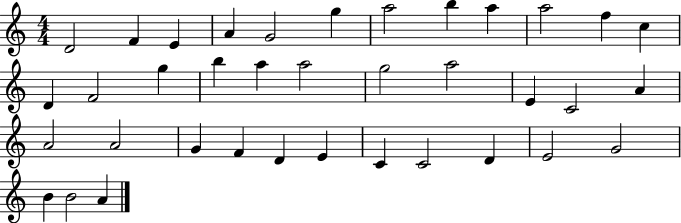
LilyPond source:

{
  \clef treble
  \numericTimeSignature
  \time 4/4
  \key c \major
  d'2 f'4 e'4 | a'4 g'2 g''4 | a''2 b''4 a''4 | a''2 f''4 c''4 | \break d'4 f'2 g''4 | b''4 a''4 a''2 | g''2 a''2 | e'4 c'2 a'4 | \break a'2 a'2 | g'4 f'4 d'4 e'4 | c'4 c'2 d'4 | e'2 g'2 | \break b'4 b'2 a'4 | \bar "|."
}